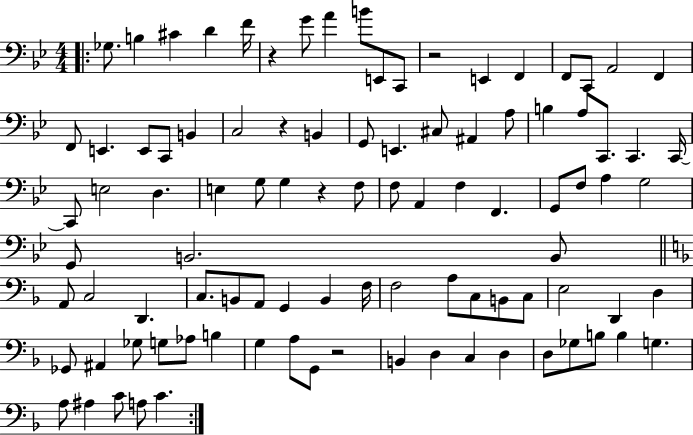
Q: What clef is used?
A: bass